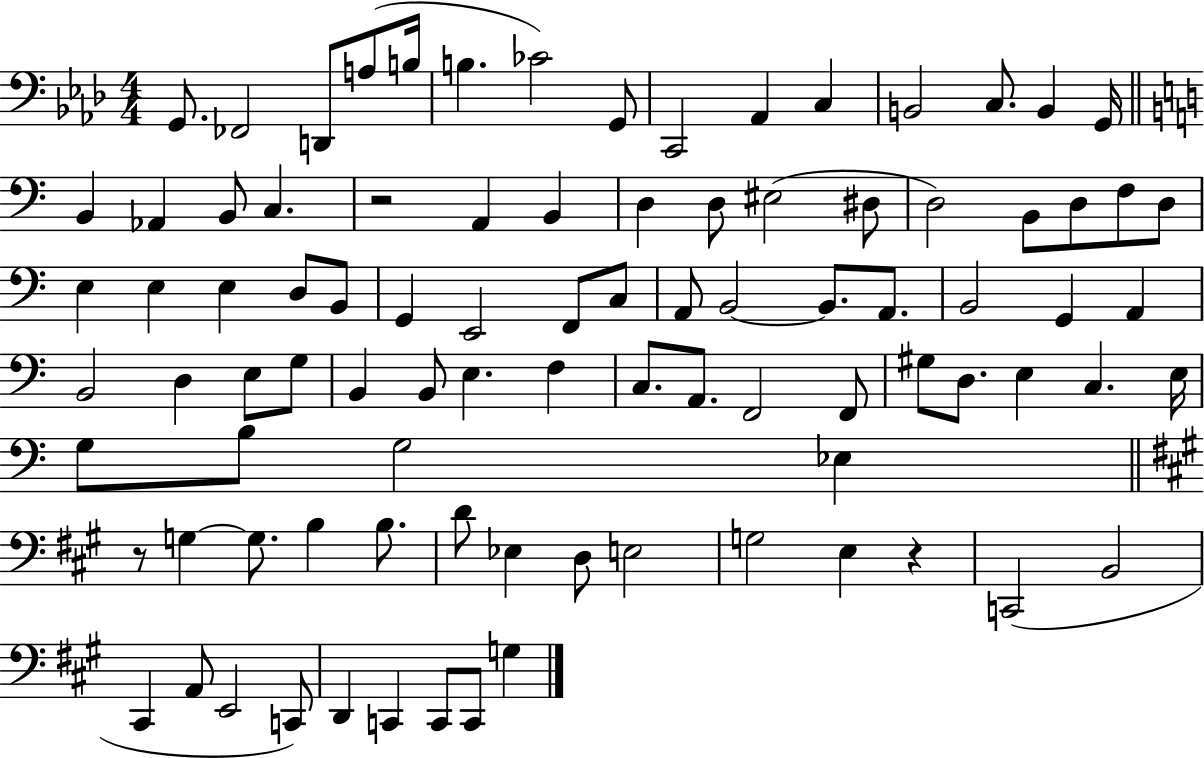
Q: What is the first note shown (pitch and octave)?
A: G2